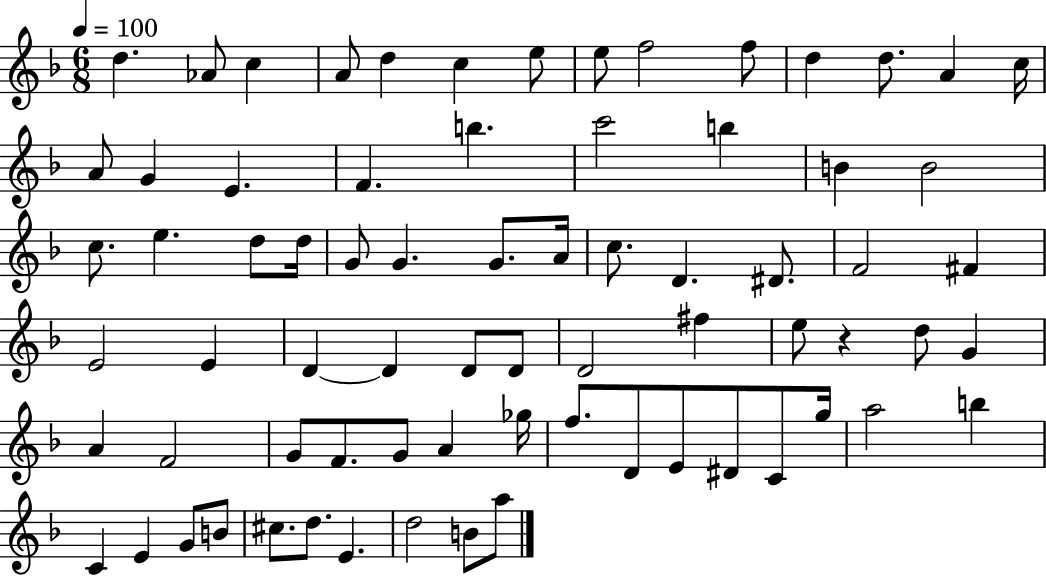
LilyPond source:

{
  \clef treble
  \numericTimeSignature
  \time 6/8
  \key f \major
  \tempo 4 = 100
  d''4. aes'8 c''4 | a'8 d''4 c''4 e''8 | e''8 f''2 f''8 | d''4 d''8. a'4 c''16 | \break a'8 g'4 e'4. | f'4. b''4. | c'''2 b''4 | b'4 b'2 | \break c''8. e''4. d''8 d''16 | g'8 g'4. g'8. a'16 | c''8. d'4. dis'8. | f'2 fis'4 | \break e'2 e'4 | d'4~ d'4 d'8 d'8 | d'2 fis''4 | e''8 r4 d''8 g'4 | \break a'4 f'2 | g'8 f'8. g'8 a'4 ges''16 | f''8. d'8 e'8 dis'8 c'8 g''16 | a''2 b''4 | \break c'4 e'4 g'8 b'8 | cis''8. d''8. e'4. | d''2 b'8 a''8 | \bar "|."
}